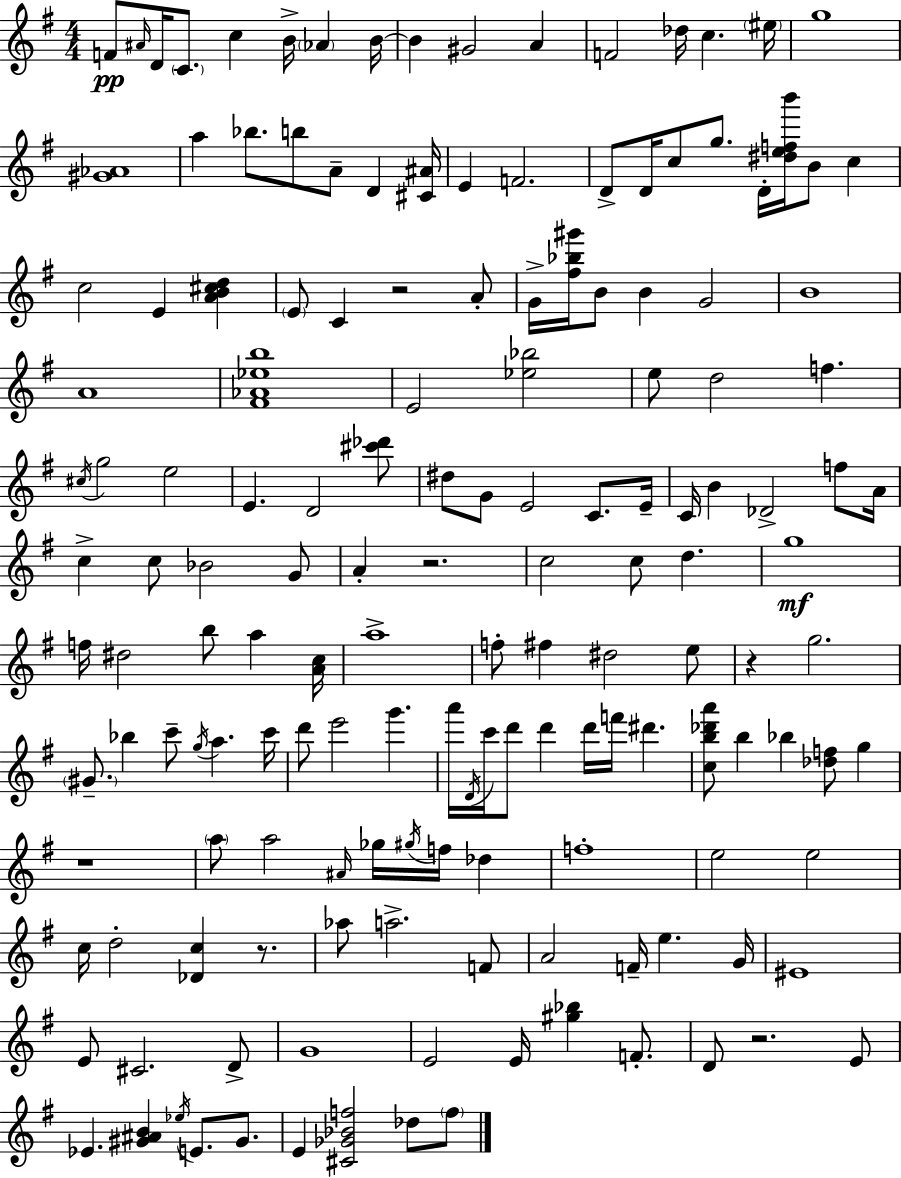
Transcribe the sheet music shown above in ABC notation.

X:1
T:
M:4/4
L:1/8
K:Em
!pp!=F {^A/2} D/2 C3/2 c2 !accent!B/2 _A2 B/2- | B2 ^G4 A2 | =F4 _d/2 c3 ^e/2 | g8 |
[^G_A]8 | a2 _b3/2 =b !tenuto!A D2 [^C^A]/2 | E2 =F6 | !accent!D D/2 c g3/2 .D/2 [^de=fb']/2 B c2 |
c4 E2 [AB^cd]2 | E C2 z4 .A | !accent!G/2 [f_b^g']/2 =B =B2 =G4 | B8 |
A8 | [F_A_eb]8 | E4 [_e_b]4 | e d4 =f3 |
{/^c/2} g4 e4 | E3 D4 [^c'_d'] | ^d G E4 C3/2 !tenuto!E/2 | C/2 B2 !accent!_D4 =f A/2 |
!accent!c2 c _B4 G | .A2 z6 | c4 c d3 | !mf!g8 |
=f/2 ^d4 b a2 [Ac]/2 | !accent!a8 | .=f ^f2 ^d4 e | z2 g6 |
!tenuto!^G3/2 _b2 !tenuto!c' {/=g/2} a3 c'/2 | d' e'4 g'3 | a'/2 {/D/2} c'/2 d' d'2 d'/2 =f'/2 ^d'3 | [cb_d'a'] b2 _b2 [_d=f] g2 |
z8 | a a4 {^A/2} _g/2 {/^g/2} =f/2 _d2 | .=f8 | e4 e4 |
c/2 .d4 [_Dc]2 z3/2 | _a !accent!=a6 =F | A4 !tenuto!=F/2 e3 G/2 | ^E8 |
E ^C6 !accent!D | G8 | E4 E/2 [^g_b]2 .=F3/2 | D z6 E |
_E3 [^G^AB]2 {/_e/2} =E3/2 ^G3/2 | E2 [^C_G_B=f]4 _d =f |]